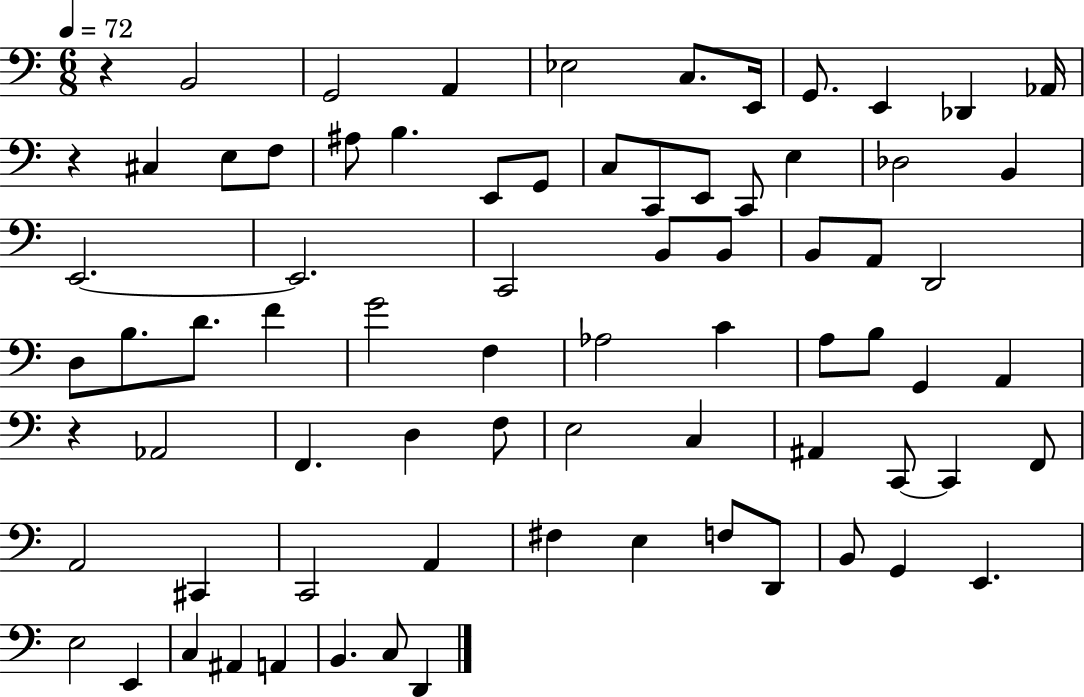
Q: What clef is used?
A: bass